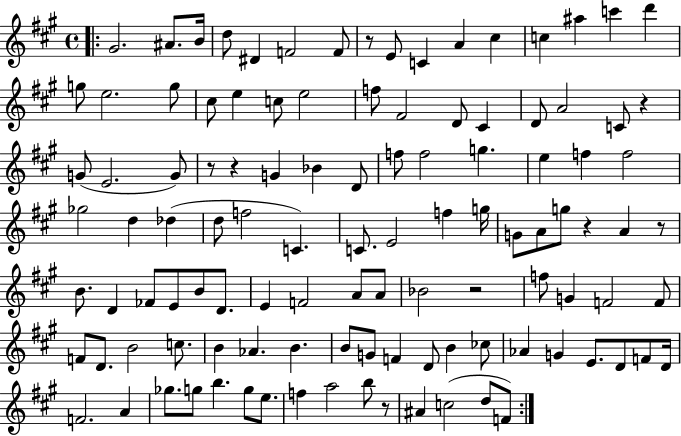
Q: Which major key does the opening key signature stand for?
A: A major